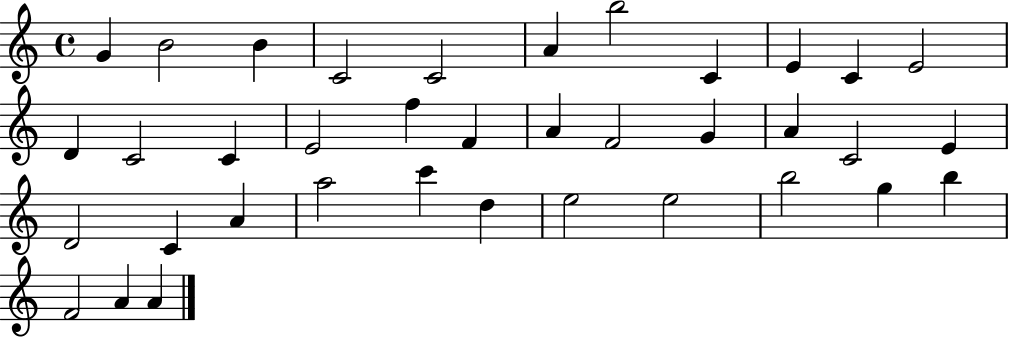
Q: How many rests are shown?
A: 0